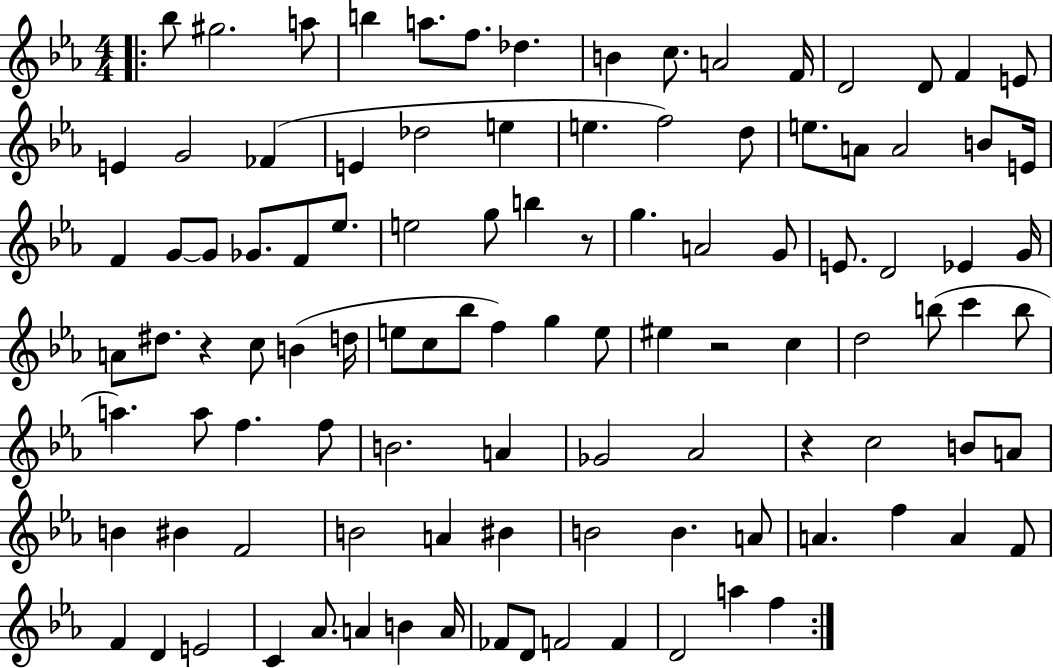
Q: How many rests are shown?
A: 4